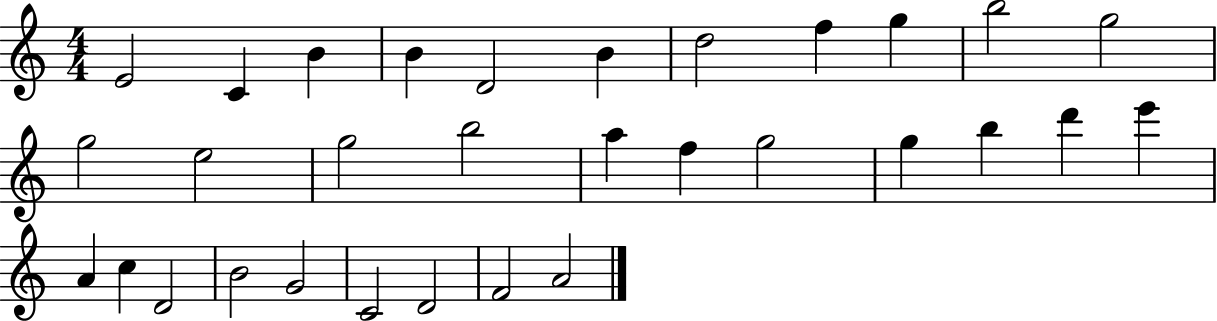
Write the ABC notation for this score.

X:1
T:
M:4/4
L:1/8
K:C
E4 C2 B2 | B2 D4 B2 | d4 f2 g2 | b4 g4 |
g4 e4 | g4 b4 | a2 f2 g4 | g2 b2 d'2 e'2 |
A2 c2 D4 | B4 G4 | C4 D4 | F4 A4 |]